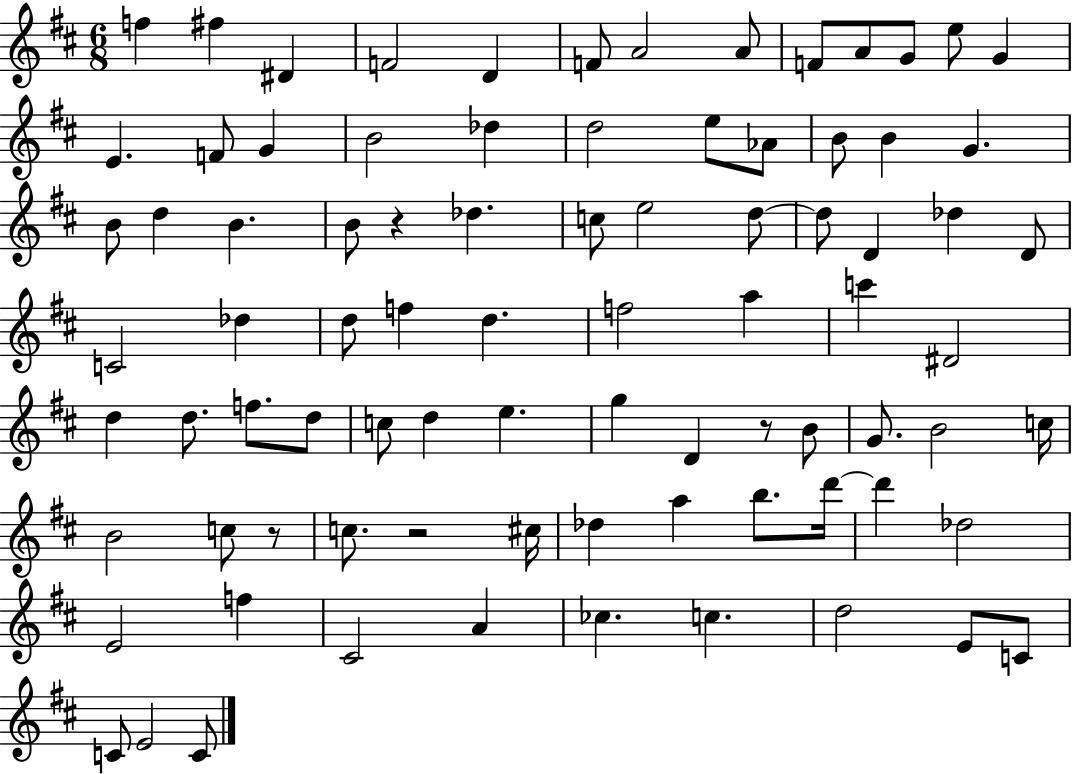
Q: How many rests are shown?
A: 4